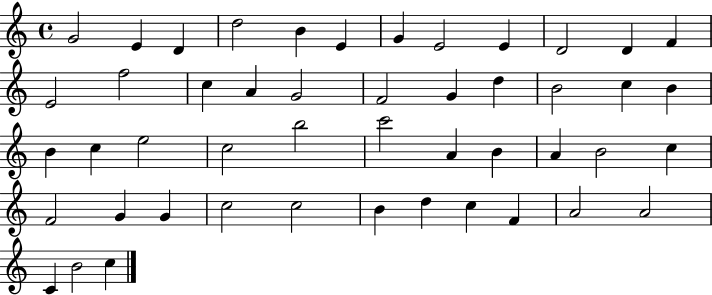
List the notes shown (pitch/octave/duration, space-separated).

G4/h E4/q D4/q D5/h B4/q E4/q G4/q E4/h E4/q D4/h D4/q F4/q E4/h F5/h C5/q A4/q G4/h F4/h G4/q D5/q B4/h C5/q B4/q B4/q C5/q E5/h C5/h B5/h C6/h A4/q B4/q A4/q B4/h C5/q F4/h G4/q G4/q C5/h C5/h B4/q D5/q C5/q F4/q A4/h A4/h C4/q B4/h C5/q